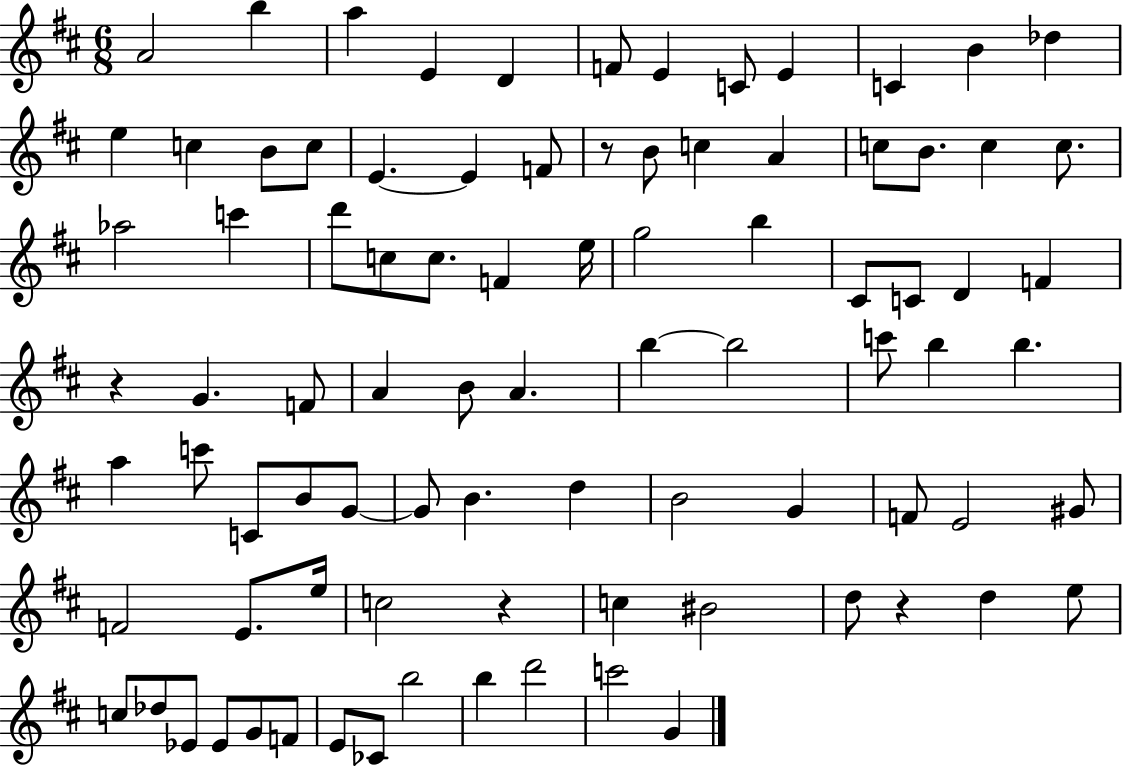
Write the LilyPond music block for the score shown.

{
  \clef treble
  \numericTimeSignature
  \time 6/8
  \key d \major
  a'2 b''4 | a''4 e'4 d'4 | f'8 e'4 c'8 e'4 | c'4 b'4 des''4 | \break e''4 c''4 b'8 c''8 | e'4.~ e'4 f'8 | r8 b'8 c''4 a'4 | c''8 b'8. c''4 c''8. | \break aes''2 c'''4 | d'''8 c''8 c''8. f'4 e''16 | g''2 b''4 | cis'8 c'8 d'4 f'4 | \break r4 g'4. f'8 | a'4 b'8 a'4. | b''4~ b''2 | c'''8 b''4 b''4. | \break a''4 c'''8 c'8 b'8 g'8~ | g'8 b'4. d''4 | b'2 g'4 | f'8 e'2 gis'8 | \break f'2 e'8. e''16 | c''2 r4 | c''4 bis'2 | d''8 r4 d''4 e''8 | \break c''8 des''8 ees'8 ees'8 g'8 f'8 | e'8 ces'8 b''2 | b''4 d'''2 | c'''2 g'4 | \break \bar "|."
}